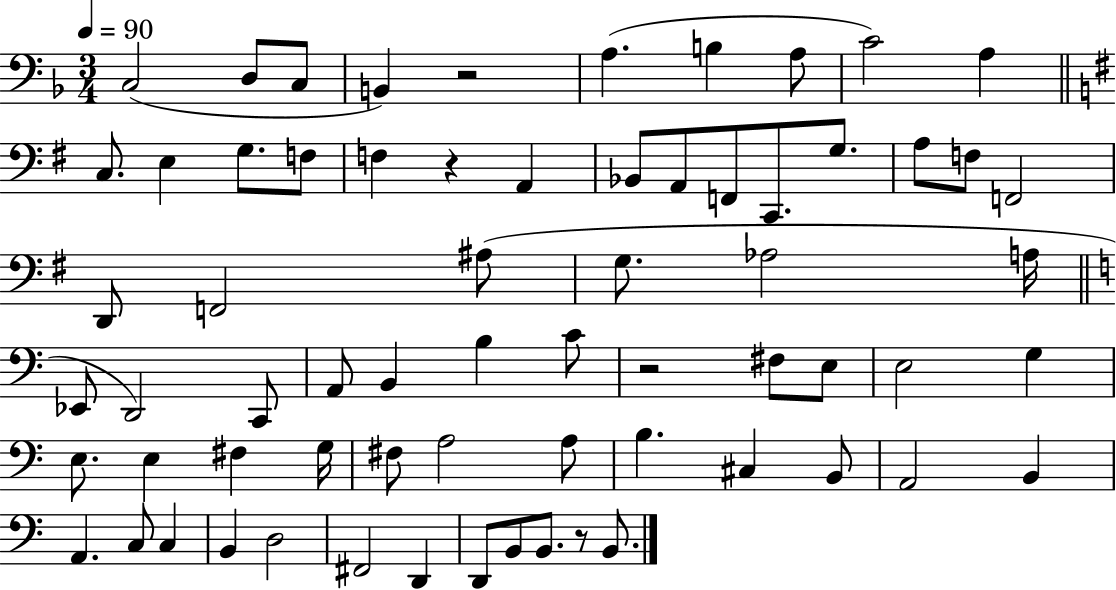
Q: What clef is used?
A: bass